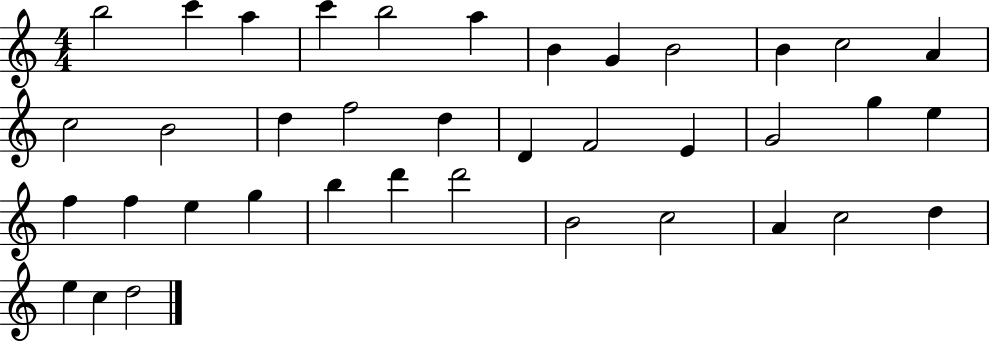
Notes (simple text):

B5/h C6/q A5/q C6/q B5/h A5/q B4/q G4/q B4/h B4/q C5/h A4/q C5/h B4/h D5/q F5/h D5/q D4/q F4/h E4/q G4/h G5/q E5/q F5/q F5/q E5/q G5/q B5/q D6/q D6/h B4/h C5/h A4/q C5/h D5/q E5/q C5/q D5/h